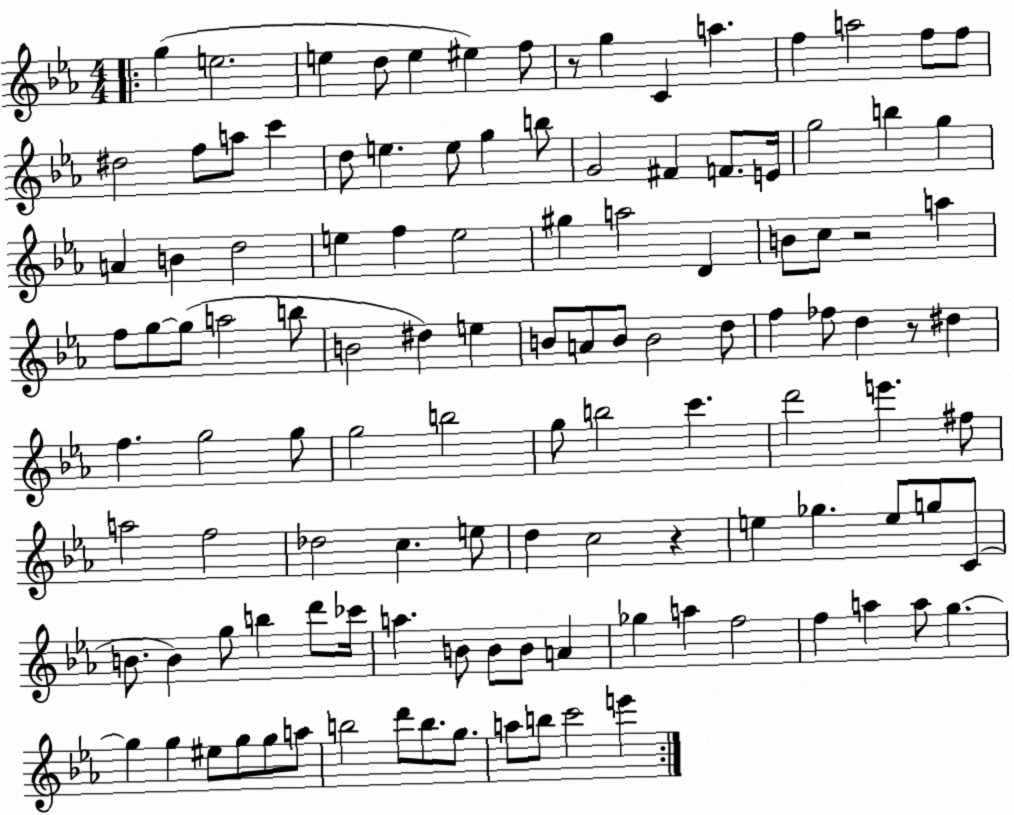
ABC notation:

X:1
T:
M:4/4
L:1/8
K:Eb
|: (g2 =e6 | =e2 d =e2 ^e2) f | z g2 C2 =a3 | f2 =a4 f f |
^d4 f =a c'2 | d =e3 =e g2 =b | G4 ^F2 =F3/2 =E/2 | g4 =b2 g2 |
=A2 =B2 d4 | =e2 f2 =e4 | ^g2 =a4 D2 | =B c z4 =a2 |
f g- (g =a4 =b | =B4 ^d2) =e2 | =B =A =B =B4 d | f2 _f d2 z ^d2 |
f3 g4 g | g4 =b4 | g =b4 c'3 | d'4 =e'3 ^f |
=a4 f4 | _d4 c3 =e | d2 c4 z2 | =e2 _g3 =e =g (C |
=B3/2 =B2) g =b2 d' _c'/2 | =a3 =B =B =B =A2 | _g2 =a2 f4 | f2 =a2 =a g3- |
g2 g2 ^e g g =a | =b4 d' =b3/2 g3/2 | =a =b c'4 =e'2 :|